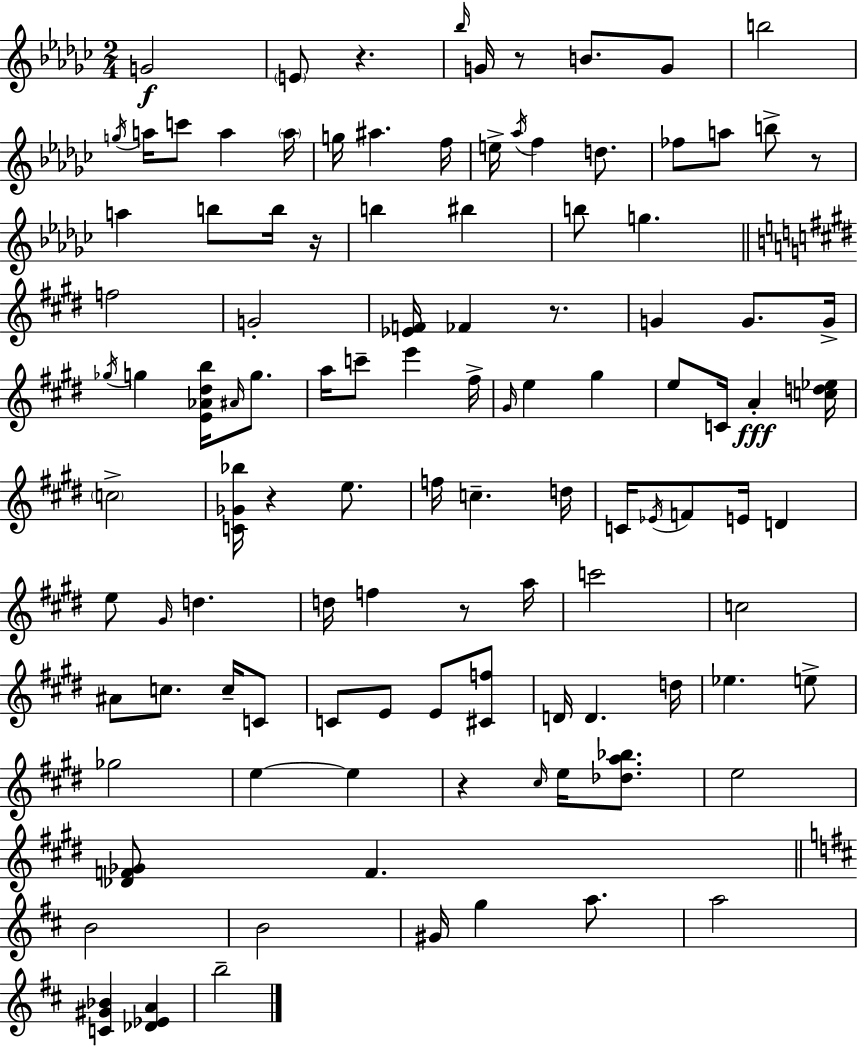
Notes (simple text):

G4/h E4/e R/q. {Bb5/s} G4/s R/e B4/e. G4/e B5/h {G5/s} A5/s C6/e A5/q A5/s G5/s A#5/q. F5/s E5/s {Ab5/s} F5/q D5/e. Fb5/e A5/e B5/e R/e A5/q B5/e B5/s R/s B5/q B#5/q B5/e G5/q. F5/h G4/h [Eb4,F4]/s Fb4/q R/e. G4/q G4/e. G4/s {Gb5/s} G5/q [E4,Ab4,D#5,B5]/s {A#4/s} G5/e. A5/s C6/e E6/q F#5/s {G#4/s} E5/q G#5/q E5/e C4/s A4/q [C5,D5,Eb5]/s C5/h [C4,Gb4,Bb5]/s R/q E5/e. F5/s C5/q. D5/s C4/s {Eb4/s} F4/e E4/s D4/q E5/e {G#4/s} D5/q. D5/s F5/q R/e A5/s C6/h C5/h A#4/e C5/e. C5/s C4/e C4/e E4/e E4/e [C#4,F5]/e D4/s D4/q. D5/s Eb5/q. E5/e Gb5/h E5/q E5/q R/q {C#5/s} E5/s [Db5,A5,Bb5]/e. E5/h [Db4,F4,Gb4]/e F4/q. B4/h B4/h G#4/s G5/q A5/e. A5/h [C4,G#4,Bb4]/q [Db4,Eb4,A4]/q B5/h